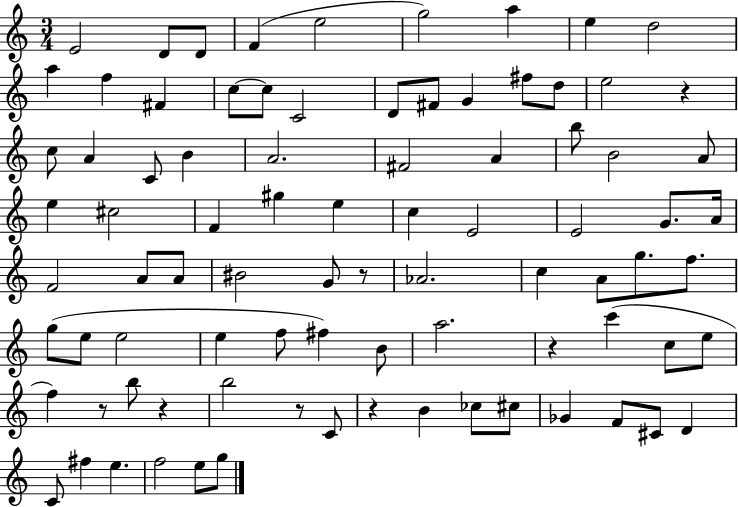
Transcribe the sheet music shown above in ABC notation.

X:1
T:
M:3/4
L:1/8
K:C
E4 D D | (F2 e4 | g4) a2 | e2 d4 |
a2 f2 ^F2 | c- c C4 | D ^F G2 ^f d | e4 z2 |
c A2 C B2 | A6 | ^F4 A2 | b B4 A |
e2 ^c4 | F2 ^g2 e2 | c2 E4 | E4 G3/2 A/2 |
F4 A A | ^B4 G z | _A6 | c2 A g3/2 f3/2 |
(g e e4 | e2 f ^f2) B | a6 | z2 (c'2 c e |
f2) z b z2 | b4 z C | z2 B2 _c ^c | _G2 F ^C D2 |
C ^f2 e3 | f4 e g |]